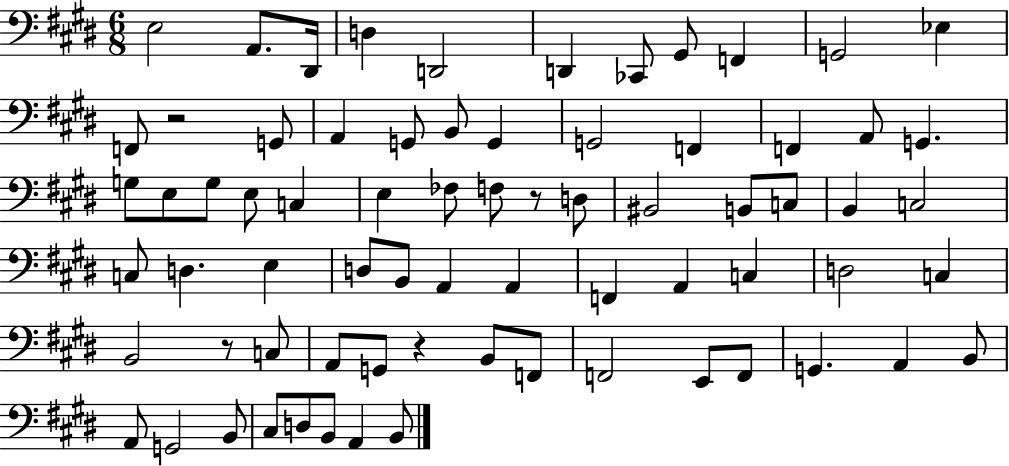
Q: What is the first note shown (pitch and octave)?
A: E3